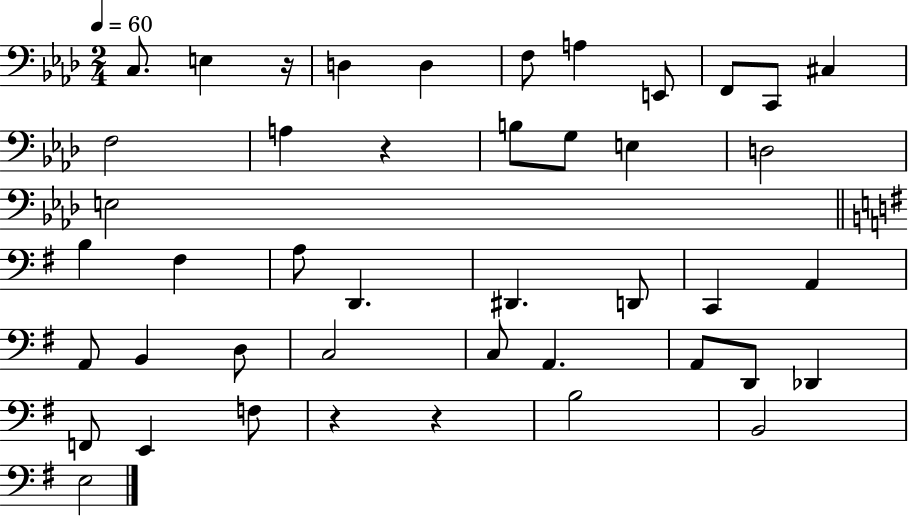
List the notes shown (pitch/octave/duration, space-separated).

C3/e. E3/q R/s D3/q D3/q F3/e A3/q E2/e F2/e C2/e C#3/q F3/h A3/q R/q B3/e G3/e E3/q D3/h E3/h B3/q F#3/q A3/e D2/q. D#2/q. D2/e C2/q A2/q A2/e B2/q D3/e C3/h C3/e A2/q. A2/e D2/e Db2/q F2/e E2/q F3/e R/q R/q B3/h B2/h E3/h